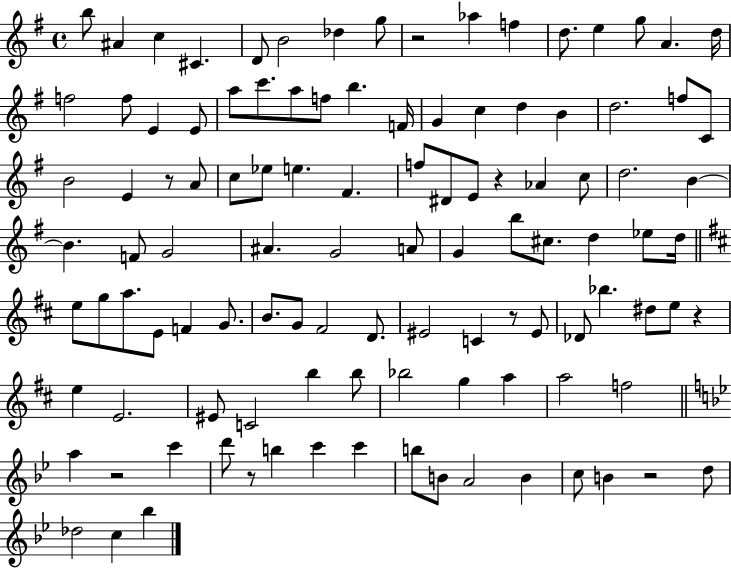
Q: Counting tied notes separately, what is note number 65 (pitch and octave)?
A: B4